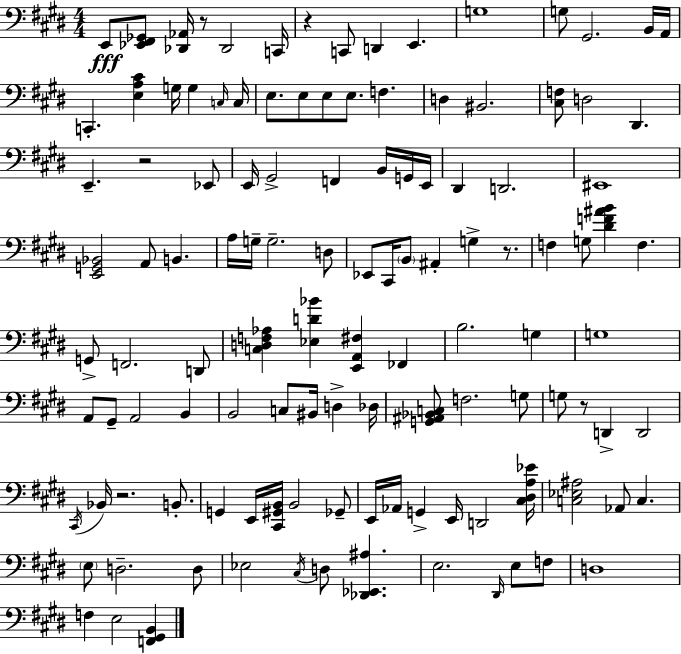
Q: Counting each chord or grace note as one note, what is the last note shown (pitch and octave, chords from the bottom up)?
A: [F2,G#2,B2]